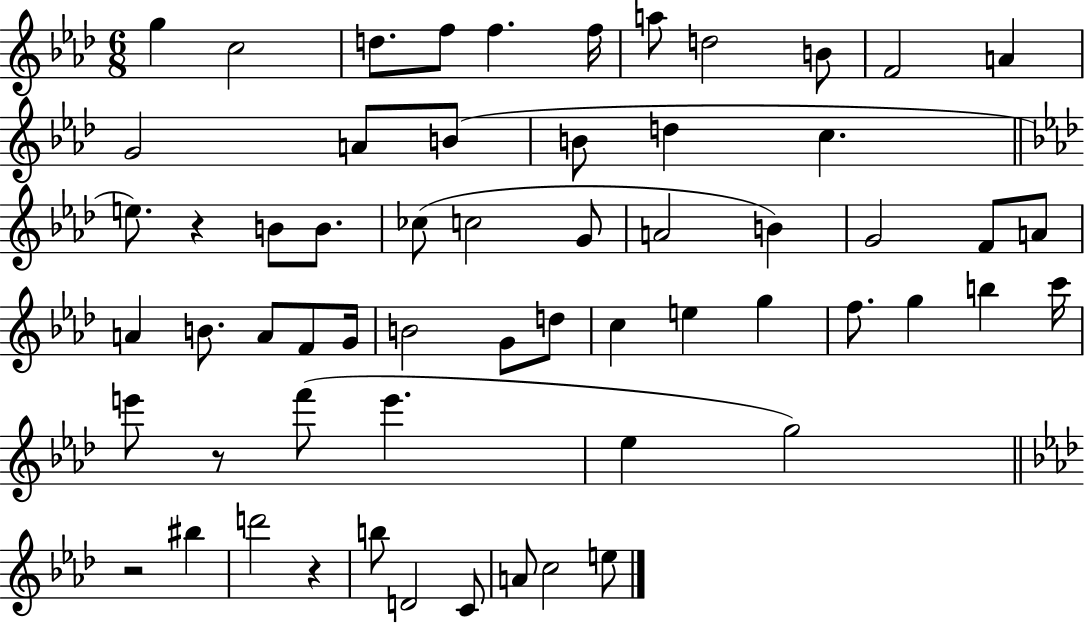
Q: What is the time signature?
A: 6/8